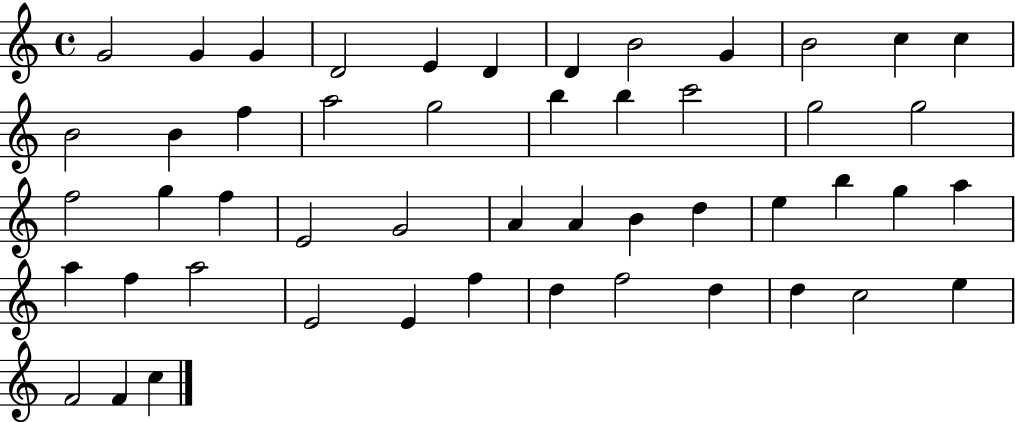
G4/h G4/q G4/q D4/h E4/q D4/q D4/q B4/h G4/q B4/h C5/q C5/q B4/h B4/q F5/q A5/h G5/h B5/q B5/q C6/h G5/h G5/h F5/h G5/q F5/q E4/h G4/h A4/q A4/q B4/q D5/q E5/q B5/q G5/q A5/q A5/q F5/q A5/h E4/h E4/q F5/q D5/q F5/h D5/q D5/q C5/h E5/q F4/h F4/q C5/q